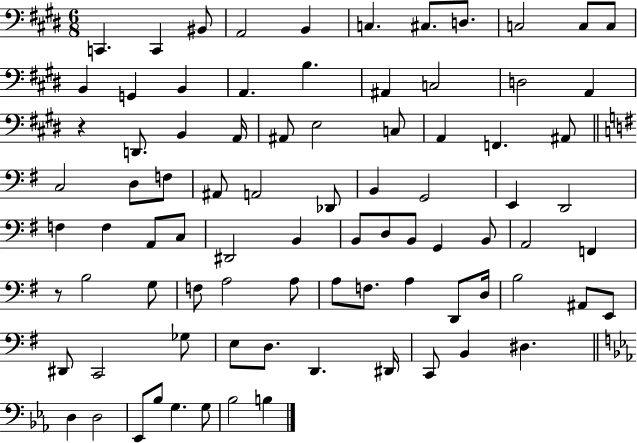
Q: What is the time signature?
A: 6/8